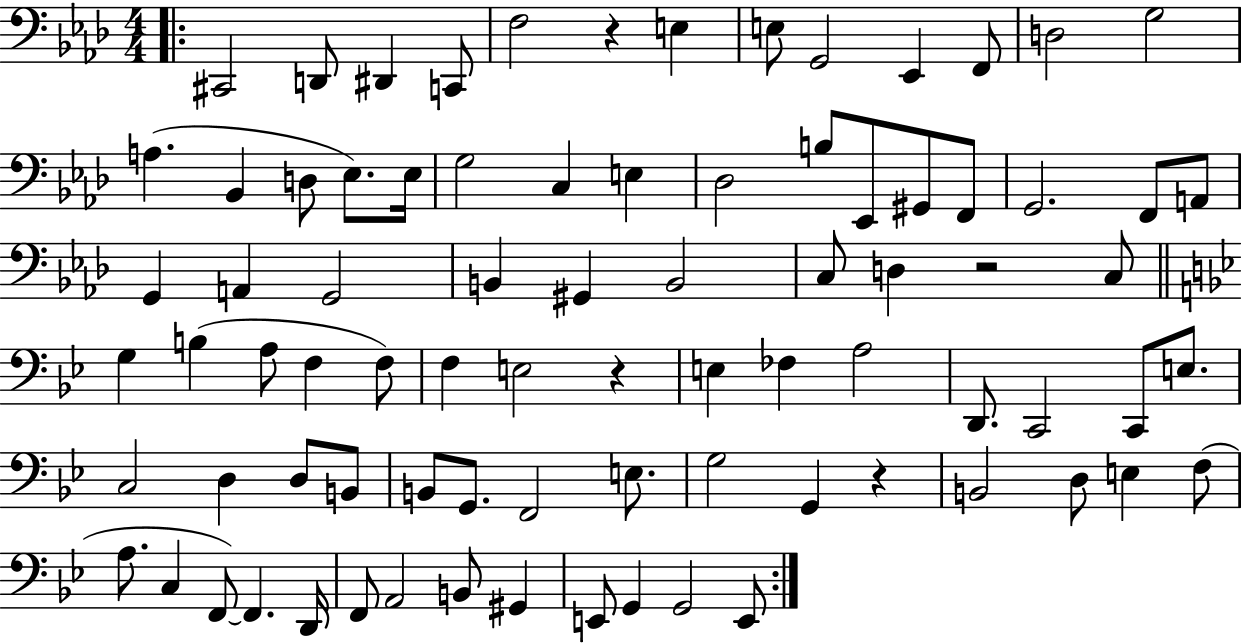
X:1
T:
M:4/4
L:1/8
K:Ab clef=bass
|: ^C,,4 =D,, ^D,,2 =C,, | F,4 z2 =E,2 | =E, G,,4 _E,,2 F,, | =D,4 G,4 |
(=A,3 B,,2 =D, E,3/2) E,/2 | G,4 C,2 =E,2 | D,4 =B, E,, ^G,, F,, | G,,6 F,, =A,, |
G,,2 =A,,2 G,,4 | =B,,2 ^G,,2 =B,,4 | C, =D,2 z4 C, ||
K:Gm clef=bass
G,2 (=B,2 A, F,2 F,) | F,2 =E,4 z2 | =E,2 _F,2 A,4 | D,,3/2 C,,4 C,, =E,3/2 |
C,4 D,2 D, =B,, | =B,, G,,3/2 F,,4 =E,3/2 | G,4 G,,2 z2 | =B,,4 D, =E,2 (F, |
A,3/2 C,2 F,,-) F,,3 D,,/2 | F,, A,,4 =B,, ^G,,2 | =E,, G,,2 G,,4 =E,, :|